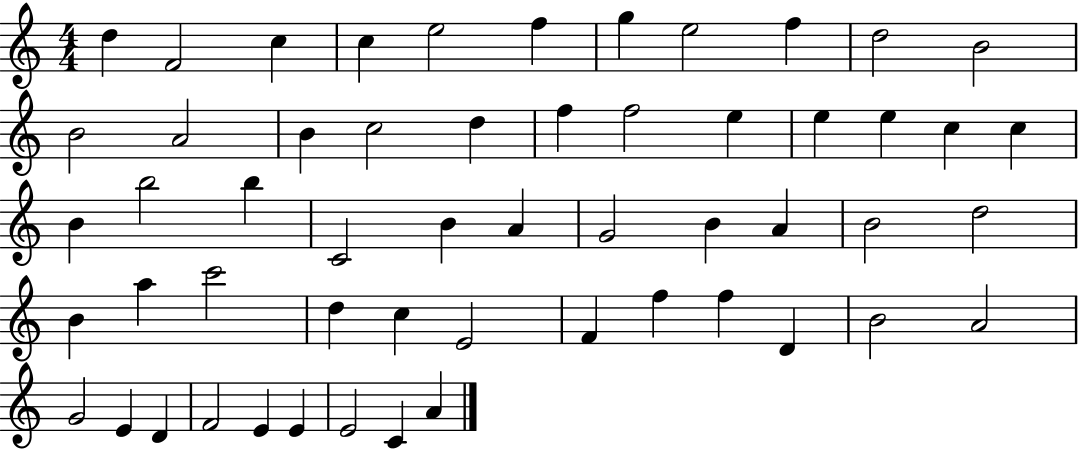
{
  \clef treble
  \numericTimeSignature
  \time 4/4
  \key c \major
  d''4 f'2 c''4 | c''4 e''2 f''4 | g''4 e''2 f''4 | d''2 b'2 | \break b'2 a'2 | b'4 c''2 d''4 | f''4 f''2 e''4 | e''4 e''4 c''4 c''4 | \break b'4 b''2 b''4 | c'2 b'4 a'4 | g'2 b'4 a'4 | b'2 d''2 | \break b'4 a''4 c'''2 | d''4 c''4 e'2 | f'4 f''4 f''4 d'4 | b'2 a'2 | \break g'2 e'4 d'4 | f'2 e'4 e'4 | e'2 c'4 a'4 | \bar "|."
}